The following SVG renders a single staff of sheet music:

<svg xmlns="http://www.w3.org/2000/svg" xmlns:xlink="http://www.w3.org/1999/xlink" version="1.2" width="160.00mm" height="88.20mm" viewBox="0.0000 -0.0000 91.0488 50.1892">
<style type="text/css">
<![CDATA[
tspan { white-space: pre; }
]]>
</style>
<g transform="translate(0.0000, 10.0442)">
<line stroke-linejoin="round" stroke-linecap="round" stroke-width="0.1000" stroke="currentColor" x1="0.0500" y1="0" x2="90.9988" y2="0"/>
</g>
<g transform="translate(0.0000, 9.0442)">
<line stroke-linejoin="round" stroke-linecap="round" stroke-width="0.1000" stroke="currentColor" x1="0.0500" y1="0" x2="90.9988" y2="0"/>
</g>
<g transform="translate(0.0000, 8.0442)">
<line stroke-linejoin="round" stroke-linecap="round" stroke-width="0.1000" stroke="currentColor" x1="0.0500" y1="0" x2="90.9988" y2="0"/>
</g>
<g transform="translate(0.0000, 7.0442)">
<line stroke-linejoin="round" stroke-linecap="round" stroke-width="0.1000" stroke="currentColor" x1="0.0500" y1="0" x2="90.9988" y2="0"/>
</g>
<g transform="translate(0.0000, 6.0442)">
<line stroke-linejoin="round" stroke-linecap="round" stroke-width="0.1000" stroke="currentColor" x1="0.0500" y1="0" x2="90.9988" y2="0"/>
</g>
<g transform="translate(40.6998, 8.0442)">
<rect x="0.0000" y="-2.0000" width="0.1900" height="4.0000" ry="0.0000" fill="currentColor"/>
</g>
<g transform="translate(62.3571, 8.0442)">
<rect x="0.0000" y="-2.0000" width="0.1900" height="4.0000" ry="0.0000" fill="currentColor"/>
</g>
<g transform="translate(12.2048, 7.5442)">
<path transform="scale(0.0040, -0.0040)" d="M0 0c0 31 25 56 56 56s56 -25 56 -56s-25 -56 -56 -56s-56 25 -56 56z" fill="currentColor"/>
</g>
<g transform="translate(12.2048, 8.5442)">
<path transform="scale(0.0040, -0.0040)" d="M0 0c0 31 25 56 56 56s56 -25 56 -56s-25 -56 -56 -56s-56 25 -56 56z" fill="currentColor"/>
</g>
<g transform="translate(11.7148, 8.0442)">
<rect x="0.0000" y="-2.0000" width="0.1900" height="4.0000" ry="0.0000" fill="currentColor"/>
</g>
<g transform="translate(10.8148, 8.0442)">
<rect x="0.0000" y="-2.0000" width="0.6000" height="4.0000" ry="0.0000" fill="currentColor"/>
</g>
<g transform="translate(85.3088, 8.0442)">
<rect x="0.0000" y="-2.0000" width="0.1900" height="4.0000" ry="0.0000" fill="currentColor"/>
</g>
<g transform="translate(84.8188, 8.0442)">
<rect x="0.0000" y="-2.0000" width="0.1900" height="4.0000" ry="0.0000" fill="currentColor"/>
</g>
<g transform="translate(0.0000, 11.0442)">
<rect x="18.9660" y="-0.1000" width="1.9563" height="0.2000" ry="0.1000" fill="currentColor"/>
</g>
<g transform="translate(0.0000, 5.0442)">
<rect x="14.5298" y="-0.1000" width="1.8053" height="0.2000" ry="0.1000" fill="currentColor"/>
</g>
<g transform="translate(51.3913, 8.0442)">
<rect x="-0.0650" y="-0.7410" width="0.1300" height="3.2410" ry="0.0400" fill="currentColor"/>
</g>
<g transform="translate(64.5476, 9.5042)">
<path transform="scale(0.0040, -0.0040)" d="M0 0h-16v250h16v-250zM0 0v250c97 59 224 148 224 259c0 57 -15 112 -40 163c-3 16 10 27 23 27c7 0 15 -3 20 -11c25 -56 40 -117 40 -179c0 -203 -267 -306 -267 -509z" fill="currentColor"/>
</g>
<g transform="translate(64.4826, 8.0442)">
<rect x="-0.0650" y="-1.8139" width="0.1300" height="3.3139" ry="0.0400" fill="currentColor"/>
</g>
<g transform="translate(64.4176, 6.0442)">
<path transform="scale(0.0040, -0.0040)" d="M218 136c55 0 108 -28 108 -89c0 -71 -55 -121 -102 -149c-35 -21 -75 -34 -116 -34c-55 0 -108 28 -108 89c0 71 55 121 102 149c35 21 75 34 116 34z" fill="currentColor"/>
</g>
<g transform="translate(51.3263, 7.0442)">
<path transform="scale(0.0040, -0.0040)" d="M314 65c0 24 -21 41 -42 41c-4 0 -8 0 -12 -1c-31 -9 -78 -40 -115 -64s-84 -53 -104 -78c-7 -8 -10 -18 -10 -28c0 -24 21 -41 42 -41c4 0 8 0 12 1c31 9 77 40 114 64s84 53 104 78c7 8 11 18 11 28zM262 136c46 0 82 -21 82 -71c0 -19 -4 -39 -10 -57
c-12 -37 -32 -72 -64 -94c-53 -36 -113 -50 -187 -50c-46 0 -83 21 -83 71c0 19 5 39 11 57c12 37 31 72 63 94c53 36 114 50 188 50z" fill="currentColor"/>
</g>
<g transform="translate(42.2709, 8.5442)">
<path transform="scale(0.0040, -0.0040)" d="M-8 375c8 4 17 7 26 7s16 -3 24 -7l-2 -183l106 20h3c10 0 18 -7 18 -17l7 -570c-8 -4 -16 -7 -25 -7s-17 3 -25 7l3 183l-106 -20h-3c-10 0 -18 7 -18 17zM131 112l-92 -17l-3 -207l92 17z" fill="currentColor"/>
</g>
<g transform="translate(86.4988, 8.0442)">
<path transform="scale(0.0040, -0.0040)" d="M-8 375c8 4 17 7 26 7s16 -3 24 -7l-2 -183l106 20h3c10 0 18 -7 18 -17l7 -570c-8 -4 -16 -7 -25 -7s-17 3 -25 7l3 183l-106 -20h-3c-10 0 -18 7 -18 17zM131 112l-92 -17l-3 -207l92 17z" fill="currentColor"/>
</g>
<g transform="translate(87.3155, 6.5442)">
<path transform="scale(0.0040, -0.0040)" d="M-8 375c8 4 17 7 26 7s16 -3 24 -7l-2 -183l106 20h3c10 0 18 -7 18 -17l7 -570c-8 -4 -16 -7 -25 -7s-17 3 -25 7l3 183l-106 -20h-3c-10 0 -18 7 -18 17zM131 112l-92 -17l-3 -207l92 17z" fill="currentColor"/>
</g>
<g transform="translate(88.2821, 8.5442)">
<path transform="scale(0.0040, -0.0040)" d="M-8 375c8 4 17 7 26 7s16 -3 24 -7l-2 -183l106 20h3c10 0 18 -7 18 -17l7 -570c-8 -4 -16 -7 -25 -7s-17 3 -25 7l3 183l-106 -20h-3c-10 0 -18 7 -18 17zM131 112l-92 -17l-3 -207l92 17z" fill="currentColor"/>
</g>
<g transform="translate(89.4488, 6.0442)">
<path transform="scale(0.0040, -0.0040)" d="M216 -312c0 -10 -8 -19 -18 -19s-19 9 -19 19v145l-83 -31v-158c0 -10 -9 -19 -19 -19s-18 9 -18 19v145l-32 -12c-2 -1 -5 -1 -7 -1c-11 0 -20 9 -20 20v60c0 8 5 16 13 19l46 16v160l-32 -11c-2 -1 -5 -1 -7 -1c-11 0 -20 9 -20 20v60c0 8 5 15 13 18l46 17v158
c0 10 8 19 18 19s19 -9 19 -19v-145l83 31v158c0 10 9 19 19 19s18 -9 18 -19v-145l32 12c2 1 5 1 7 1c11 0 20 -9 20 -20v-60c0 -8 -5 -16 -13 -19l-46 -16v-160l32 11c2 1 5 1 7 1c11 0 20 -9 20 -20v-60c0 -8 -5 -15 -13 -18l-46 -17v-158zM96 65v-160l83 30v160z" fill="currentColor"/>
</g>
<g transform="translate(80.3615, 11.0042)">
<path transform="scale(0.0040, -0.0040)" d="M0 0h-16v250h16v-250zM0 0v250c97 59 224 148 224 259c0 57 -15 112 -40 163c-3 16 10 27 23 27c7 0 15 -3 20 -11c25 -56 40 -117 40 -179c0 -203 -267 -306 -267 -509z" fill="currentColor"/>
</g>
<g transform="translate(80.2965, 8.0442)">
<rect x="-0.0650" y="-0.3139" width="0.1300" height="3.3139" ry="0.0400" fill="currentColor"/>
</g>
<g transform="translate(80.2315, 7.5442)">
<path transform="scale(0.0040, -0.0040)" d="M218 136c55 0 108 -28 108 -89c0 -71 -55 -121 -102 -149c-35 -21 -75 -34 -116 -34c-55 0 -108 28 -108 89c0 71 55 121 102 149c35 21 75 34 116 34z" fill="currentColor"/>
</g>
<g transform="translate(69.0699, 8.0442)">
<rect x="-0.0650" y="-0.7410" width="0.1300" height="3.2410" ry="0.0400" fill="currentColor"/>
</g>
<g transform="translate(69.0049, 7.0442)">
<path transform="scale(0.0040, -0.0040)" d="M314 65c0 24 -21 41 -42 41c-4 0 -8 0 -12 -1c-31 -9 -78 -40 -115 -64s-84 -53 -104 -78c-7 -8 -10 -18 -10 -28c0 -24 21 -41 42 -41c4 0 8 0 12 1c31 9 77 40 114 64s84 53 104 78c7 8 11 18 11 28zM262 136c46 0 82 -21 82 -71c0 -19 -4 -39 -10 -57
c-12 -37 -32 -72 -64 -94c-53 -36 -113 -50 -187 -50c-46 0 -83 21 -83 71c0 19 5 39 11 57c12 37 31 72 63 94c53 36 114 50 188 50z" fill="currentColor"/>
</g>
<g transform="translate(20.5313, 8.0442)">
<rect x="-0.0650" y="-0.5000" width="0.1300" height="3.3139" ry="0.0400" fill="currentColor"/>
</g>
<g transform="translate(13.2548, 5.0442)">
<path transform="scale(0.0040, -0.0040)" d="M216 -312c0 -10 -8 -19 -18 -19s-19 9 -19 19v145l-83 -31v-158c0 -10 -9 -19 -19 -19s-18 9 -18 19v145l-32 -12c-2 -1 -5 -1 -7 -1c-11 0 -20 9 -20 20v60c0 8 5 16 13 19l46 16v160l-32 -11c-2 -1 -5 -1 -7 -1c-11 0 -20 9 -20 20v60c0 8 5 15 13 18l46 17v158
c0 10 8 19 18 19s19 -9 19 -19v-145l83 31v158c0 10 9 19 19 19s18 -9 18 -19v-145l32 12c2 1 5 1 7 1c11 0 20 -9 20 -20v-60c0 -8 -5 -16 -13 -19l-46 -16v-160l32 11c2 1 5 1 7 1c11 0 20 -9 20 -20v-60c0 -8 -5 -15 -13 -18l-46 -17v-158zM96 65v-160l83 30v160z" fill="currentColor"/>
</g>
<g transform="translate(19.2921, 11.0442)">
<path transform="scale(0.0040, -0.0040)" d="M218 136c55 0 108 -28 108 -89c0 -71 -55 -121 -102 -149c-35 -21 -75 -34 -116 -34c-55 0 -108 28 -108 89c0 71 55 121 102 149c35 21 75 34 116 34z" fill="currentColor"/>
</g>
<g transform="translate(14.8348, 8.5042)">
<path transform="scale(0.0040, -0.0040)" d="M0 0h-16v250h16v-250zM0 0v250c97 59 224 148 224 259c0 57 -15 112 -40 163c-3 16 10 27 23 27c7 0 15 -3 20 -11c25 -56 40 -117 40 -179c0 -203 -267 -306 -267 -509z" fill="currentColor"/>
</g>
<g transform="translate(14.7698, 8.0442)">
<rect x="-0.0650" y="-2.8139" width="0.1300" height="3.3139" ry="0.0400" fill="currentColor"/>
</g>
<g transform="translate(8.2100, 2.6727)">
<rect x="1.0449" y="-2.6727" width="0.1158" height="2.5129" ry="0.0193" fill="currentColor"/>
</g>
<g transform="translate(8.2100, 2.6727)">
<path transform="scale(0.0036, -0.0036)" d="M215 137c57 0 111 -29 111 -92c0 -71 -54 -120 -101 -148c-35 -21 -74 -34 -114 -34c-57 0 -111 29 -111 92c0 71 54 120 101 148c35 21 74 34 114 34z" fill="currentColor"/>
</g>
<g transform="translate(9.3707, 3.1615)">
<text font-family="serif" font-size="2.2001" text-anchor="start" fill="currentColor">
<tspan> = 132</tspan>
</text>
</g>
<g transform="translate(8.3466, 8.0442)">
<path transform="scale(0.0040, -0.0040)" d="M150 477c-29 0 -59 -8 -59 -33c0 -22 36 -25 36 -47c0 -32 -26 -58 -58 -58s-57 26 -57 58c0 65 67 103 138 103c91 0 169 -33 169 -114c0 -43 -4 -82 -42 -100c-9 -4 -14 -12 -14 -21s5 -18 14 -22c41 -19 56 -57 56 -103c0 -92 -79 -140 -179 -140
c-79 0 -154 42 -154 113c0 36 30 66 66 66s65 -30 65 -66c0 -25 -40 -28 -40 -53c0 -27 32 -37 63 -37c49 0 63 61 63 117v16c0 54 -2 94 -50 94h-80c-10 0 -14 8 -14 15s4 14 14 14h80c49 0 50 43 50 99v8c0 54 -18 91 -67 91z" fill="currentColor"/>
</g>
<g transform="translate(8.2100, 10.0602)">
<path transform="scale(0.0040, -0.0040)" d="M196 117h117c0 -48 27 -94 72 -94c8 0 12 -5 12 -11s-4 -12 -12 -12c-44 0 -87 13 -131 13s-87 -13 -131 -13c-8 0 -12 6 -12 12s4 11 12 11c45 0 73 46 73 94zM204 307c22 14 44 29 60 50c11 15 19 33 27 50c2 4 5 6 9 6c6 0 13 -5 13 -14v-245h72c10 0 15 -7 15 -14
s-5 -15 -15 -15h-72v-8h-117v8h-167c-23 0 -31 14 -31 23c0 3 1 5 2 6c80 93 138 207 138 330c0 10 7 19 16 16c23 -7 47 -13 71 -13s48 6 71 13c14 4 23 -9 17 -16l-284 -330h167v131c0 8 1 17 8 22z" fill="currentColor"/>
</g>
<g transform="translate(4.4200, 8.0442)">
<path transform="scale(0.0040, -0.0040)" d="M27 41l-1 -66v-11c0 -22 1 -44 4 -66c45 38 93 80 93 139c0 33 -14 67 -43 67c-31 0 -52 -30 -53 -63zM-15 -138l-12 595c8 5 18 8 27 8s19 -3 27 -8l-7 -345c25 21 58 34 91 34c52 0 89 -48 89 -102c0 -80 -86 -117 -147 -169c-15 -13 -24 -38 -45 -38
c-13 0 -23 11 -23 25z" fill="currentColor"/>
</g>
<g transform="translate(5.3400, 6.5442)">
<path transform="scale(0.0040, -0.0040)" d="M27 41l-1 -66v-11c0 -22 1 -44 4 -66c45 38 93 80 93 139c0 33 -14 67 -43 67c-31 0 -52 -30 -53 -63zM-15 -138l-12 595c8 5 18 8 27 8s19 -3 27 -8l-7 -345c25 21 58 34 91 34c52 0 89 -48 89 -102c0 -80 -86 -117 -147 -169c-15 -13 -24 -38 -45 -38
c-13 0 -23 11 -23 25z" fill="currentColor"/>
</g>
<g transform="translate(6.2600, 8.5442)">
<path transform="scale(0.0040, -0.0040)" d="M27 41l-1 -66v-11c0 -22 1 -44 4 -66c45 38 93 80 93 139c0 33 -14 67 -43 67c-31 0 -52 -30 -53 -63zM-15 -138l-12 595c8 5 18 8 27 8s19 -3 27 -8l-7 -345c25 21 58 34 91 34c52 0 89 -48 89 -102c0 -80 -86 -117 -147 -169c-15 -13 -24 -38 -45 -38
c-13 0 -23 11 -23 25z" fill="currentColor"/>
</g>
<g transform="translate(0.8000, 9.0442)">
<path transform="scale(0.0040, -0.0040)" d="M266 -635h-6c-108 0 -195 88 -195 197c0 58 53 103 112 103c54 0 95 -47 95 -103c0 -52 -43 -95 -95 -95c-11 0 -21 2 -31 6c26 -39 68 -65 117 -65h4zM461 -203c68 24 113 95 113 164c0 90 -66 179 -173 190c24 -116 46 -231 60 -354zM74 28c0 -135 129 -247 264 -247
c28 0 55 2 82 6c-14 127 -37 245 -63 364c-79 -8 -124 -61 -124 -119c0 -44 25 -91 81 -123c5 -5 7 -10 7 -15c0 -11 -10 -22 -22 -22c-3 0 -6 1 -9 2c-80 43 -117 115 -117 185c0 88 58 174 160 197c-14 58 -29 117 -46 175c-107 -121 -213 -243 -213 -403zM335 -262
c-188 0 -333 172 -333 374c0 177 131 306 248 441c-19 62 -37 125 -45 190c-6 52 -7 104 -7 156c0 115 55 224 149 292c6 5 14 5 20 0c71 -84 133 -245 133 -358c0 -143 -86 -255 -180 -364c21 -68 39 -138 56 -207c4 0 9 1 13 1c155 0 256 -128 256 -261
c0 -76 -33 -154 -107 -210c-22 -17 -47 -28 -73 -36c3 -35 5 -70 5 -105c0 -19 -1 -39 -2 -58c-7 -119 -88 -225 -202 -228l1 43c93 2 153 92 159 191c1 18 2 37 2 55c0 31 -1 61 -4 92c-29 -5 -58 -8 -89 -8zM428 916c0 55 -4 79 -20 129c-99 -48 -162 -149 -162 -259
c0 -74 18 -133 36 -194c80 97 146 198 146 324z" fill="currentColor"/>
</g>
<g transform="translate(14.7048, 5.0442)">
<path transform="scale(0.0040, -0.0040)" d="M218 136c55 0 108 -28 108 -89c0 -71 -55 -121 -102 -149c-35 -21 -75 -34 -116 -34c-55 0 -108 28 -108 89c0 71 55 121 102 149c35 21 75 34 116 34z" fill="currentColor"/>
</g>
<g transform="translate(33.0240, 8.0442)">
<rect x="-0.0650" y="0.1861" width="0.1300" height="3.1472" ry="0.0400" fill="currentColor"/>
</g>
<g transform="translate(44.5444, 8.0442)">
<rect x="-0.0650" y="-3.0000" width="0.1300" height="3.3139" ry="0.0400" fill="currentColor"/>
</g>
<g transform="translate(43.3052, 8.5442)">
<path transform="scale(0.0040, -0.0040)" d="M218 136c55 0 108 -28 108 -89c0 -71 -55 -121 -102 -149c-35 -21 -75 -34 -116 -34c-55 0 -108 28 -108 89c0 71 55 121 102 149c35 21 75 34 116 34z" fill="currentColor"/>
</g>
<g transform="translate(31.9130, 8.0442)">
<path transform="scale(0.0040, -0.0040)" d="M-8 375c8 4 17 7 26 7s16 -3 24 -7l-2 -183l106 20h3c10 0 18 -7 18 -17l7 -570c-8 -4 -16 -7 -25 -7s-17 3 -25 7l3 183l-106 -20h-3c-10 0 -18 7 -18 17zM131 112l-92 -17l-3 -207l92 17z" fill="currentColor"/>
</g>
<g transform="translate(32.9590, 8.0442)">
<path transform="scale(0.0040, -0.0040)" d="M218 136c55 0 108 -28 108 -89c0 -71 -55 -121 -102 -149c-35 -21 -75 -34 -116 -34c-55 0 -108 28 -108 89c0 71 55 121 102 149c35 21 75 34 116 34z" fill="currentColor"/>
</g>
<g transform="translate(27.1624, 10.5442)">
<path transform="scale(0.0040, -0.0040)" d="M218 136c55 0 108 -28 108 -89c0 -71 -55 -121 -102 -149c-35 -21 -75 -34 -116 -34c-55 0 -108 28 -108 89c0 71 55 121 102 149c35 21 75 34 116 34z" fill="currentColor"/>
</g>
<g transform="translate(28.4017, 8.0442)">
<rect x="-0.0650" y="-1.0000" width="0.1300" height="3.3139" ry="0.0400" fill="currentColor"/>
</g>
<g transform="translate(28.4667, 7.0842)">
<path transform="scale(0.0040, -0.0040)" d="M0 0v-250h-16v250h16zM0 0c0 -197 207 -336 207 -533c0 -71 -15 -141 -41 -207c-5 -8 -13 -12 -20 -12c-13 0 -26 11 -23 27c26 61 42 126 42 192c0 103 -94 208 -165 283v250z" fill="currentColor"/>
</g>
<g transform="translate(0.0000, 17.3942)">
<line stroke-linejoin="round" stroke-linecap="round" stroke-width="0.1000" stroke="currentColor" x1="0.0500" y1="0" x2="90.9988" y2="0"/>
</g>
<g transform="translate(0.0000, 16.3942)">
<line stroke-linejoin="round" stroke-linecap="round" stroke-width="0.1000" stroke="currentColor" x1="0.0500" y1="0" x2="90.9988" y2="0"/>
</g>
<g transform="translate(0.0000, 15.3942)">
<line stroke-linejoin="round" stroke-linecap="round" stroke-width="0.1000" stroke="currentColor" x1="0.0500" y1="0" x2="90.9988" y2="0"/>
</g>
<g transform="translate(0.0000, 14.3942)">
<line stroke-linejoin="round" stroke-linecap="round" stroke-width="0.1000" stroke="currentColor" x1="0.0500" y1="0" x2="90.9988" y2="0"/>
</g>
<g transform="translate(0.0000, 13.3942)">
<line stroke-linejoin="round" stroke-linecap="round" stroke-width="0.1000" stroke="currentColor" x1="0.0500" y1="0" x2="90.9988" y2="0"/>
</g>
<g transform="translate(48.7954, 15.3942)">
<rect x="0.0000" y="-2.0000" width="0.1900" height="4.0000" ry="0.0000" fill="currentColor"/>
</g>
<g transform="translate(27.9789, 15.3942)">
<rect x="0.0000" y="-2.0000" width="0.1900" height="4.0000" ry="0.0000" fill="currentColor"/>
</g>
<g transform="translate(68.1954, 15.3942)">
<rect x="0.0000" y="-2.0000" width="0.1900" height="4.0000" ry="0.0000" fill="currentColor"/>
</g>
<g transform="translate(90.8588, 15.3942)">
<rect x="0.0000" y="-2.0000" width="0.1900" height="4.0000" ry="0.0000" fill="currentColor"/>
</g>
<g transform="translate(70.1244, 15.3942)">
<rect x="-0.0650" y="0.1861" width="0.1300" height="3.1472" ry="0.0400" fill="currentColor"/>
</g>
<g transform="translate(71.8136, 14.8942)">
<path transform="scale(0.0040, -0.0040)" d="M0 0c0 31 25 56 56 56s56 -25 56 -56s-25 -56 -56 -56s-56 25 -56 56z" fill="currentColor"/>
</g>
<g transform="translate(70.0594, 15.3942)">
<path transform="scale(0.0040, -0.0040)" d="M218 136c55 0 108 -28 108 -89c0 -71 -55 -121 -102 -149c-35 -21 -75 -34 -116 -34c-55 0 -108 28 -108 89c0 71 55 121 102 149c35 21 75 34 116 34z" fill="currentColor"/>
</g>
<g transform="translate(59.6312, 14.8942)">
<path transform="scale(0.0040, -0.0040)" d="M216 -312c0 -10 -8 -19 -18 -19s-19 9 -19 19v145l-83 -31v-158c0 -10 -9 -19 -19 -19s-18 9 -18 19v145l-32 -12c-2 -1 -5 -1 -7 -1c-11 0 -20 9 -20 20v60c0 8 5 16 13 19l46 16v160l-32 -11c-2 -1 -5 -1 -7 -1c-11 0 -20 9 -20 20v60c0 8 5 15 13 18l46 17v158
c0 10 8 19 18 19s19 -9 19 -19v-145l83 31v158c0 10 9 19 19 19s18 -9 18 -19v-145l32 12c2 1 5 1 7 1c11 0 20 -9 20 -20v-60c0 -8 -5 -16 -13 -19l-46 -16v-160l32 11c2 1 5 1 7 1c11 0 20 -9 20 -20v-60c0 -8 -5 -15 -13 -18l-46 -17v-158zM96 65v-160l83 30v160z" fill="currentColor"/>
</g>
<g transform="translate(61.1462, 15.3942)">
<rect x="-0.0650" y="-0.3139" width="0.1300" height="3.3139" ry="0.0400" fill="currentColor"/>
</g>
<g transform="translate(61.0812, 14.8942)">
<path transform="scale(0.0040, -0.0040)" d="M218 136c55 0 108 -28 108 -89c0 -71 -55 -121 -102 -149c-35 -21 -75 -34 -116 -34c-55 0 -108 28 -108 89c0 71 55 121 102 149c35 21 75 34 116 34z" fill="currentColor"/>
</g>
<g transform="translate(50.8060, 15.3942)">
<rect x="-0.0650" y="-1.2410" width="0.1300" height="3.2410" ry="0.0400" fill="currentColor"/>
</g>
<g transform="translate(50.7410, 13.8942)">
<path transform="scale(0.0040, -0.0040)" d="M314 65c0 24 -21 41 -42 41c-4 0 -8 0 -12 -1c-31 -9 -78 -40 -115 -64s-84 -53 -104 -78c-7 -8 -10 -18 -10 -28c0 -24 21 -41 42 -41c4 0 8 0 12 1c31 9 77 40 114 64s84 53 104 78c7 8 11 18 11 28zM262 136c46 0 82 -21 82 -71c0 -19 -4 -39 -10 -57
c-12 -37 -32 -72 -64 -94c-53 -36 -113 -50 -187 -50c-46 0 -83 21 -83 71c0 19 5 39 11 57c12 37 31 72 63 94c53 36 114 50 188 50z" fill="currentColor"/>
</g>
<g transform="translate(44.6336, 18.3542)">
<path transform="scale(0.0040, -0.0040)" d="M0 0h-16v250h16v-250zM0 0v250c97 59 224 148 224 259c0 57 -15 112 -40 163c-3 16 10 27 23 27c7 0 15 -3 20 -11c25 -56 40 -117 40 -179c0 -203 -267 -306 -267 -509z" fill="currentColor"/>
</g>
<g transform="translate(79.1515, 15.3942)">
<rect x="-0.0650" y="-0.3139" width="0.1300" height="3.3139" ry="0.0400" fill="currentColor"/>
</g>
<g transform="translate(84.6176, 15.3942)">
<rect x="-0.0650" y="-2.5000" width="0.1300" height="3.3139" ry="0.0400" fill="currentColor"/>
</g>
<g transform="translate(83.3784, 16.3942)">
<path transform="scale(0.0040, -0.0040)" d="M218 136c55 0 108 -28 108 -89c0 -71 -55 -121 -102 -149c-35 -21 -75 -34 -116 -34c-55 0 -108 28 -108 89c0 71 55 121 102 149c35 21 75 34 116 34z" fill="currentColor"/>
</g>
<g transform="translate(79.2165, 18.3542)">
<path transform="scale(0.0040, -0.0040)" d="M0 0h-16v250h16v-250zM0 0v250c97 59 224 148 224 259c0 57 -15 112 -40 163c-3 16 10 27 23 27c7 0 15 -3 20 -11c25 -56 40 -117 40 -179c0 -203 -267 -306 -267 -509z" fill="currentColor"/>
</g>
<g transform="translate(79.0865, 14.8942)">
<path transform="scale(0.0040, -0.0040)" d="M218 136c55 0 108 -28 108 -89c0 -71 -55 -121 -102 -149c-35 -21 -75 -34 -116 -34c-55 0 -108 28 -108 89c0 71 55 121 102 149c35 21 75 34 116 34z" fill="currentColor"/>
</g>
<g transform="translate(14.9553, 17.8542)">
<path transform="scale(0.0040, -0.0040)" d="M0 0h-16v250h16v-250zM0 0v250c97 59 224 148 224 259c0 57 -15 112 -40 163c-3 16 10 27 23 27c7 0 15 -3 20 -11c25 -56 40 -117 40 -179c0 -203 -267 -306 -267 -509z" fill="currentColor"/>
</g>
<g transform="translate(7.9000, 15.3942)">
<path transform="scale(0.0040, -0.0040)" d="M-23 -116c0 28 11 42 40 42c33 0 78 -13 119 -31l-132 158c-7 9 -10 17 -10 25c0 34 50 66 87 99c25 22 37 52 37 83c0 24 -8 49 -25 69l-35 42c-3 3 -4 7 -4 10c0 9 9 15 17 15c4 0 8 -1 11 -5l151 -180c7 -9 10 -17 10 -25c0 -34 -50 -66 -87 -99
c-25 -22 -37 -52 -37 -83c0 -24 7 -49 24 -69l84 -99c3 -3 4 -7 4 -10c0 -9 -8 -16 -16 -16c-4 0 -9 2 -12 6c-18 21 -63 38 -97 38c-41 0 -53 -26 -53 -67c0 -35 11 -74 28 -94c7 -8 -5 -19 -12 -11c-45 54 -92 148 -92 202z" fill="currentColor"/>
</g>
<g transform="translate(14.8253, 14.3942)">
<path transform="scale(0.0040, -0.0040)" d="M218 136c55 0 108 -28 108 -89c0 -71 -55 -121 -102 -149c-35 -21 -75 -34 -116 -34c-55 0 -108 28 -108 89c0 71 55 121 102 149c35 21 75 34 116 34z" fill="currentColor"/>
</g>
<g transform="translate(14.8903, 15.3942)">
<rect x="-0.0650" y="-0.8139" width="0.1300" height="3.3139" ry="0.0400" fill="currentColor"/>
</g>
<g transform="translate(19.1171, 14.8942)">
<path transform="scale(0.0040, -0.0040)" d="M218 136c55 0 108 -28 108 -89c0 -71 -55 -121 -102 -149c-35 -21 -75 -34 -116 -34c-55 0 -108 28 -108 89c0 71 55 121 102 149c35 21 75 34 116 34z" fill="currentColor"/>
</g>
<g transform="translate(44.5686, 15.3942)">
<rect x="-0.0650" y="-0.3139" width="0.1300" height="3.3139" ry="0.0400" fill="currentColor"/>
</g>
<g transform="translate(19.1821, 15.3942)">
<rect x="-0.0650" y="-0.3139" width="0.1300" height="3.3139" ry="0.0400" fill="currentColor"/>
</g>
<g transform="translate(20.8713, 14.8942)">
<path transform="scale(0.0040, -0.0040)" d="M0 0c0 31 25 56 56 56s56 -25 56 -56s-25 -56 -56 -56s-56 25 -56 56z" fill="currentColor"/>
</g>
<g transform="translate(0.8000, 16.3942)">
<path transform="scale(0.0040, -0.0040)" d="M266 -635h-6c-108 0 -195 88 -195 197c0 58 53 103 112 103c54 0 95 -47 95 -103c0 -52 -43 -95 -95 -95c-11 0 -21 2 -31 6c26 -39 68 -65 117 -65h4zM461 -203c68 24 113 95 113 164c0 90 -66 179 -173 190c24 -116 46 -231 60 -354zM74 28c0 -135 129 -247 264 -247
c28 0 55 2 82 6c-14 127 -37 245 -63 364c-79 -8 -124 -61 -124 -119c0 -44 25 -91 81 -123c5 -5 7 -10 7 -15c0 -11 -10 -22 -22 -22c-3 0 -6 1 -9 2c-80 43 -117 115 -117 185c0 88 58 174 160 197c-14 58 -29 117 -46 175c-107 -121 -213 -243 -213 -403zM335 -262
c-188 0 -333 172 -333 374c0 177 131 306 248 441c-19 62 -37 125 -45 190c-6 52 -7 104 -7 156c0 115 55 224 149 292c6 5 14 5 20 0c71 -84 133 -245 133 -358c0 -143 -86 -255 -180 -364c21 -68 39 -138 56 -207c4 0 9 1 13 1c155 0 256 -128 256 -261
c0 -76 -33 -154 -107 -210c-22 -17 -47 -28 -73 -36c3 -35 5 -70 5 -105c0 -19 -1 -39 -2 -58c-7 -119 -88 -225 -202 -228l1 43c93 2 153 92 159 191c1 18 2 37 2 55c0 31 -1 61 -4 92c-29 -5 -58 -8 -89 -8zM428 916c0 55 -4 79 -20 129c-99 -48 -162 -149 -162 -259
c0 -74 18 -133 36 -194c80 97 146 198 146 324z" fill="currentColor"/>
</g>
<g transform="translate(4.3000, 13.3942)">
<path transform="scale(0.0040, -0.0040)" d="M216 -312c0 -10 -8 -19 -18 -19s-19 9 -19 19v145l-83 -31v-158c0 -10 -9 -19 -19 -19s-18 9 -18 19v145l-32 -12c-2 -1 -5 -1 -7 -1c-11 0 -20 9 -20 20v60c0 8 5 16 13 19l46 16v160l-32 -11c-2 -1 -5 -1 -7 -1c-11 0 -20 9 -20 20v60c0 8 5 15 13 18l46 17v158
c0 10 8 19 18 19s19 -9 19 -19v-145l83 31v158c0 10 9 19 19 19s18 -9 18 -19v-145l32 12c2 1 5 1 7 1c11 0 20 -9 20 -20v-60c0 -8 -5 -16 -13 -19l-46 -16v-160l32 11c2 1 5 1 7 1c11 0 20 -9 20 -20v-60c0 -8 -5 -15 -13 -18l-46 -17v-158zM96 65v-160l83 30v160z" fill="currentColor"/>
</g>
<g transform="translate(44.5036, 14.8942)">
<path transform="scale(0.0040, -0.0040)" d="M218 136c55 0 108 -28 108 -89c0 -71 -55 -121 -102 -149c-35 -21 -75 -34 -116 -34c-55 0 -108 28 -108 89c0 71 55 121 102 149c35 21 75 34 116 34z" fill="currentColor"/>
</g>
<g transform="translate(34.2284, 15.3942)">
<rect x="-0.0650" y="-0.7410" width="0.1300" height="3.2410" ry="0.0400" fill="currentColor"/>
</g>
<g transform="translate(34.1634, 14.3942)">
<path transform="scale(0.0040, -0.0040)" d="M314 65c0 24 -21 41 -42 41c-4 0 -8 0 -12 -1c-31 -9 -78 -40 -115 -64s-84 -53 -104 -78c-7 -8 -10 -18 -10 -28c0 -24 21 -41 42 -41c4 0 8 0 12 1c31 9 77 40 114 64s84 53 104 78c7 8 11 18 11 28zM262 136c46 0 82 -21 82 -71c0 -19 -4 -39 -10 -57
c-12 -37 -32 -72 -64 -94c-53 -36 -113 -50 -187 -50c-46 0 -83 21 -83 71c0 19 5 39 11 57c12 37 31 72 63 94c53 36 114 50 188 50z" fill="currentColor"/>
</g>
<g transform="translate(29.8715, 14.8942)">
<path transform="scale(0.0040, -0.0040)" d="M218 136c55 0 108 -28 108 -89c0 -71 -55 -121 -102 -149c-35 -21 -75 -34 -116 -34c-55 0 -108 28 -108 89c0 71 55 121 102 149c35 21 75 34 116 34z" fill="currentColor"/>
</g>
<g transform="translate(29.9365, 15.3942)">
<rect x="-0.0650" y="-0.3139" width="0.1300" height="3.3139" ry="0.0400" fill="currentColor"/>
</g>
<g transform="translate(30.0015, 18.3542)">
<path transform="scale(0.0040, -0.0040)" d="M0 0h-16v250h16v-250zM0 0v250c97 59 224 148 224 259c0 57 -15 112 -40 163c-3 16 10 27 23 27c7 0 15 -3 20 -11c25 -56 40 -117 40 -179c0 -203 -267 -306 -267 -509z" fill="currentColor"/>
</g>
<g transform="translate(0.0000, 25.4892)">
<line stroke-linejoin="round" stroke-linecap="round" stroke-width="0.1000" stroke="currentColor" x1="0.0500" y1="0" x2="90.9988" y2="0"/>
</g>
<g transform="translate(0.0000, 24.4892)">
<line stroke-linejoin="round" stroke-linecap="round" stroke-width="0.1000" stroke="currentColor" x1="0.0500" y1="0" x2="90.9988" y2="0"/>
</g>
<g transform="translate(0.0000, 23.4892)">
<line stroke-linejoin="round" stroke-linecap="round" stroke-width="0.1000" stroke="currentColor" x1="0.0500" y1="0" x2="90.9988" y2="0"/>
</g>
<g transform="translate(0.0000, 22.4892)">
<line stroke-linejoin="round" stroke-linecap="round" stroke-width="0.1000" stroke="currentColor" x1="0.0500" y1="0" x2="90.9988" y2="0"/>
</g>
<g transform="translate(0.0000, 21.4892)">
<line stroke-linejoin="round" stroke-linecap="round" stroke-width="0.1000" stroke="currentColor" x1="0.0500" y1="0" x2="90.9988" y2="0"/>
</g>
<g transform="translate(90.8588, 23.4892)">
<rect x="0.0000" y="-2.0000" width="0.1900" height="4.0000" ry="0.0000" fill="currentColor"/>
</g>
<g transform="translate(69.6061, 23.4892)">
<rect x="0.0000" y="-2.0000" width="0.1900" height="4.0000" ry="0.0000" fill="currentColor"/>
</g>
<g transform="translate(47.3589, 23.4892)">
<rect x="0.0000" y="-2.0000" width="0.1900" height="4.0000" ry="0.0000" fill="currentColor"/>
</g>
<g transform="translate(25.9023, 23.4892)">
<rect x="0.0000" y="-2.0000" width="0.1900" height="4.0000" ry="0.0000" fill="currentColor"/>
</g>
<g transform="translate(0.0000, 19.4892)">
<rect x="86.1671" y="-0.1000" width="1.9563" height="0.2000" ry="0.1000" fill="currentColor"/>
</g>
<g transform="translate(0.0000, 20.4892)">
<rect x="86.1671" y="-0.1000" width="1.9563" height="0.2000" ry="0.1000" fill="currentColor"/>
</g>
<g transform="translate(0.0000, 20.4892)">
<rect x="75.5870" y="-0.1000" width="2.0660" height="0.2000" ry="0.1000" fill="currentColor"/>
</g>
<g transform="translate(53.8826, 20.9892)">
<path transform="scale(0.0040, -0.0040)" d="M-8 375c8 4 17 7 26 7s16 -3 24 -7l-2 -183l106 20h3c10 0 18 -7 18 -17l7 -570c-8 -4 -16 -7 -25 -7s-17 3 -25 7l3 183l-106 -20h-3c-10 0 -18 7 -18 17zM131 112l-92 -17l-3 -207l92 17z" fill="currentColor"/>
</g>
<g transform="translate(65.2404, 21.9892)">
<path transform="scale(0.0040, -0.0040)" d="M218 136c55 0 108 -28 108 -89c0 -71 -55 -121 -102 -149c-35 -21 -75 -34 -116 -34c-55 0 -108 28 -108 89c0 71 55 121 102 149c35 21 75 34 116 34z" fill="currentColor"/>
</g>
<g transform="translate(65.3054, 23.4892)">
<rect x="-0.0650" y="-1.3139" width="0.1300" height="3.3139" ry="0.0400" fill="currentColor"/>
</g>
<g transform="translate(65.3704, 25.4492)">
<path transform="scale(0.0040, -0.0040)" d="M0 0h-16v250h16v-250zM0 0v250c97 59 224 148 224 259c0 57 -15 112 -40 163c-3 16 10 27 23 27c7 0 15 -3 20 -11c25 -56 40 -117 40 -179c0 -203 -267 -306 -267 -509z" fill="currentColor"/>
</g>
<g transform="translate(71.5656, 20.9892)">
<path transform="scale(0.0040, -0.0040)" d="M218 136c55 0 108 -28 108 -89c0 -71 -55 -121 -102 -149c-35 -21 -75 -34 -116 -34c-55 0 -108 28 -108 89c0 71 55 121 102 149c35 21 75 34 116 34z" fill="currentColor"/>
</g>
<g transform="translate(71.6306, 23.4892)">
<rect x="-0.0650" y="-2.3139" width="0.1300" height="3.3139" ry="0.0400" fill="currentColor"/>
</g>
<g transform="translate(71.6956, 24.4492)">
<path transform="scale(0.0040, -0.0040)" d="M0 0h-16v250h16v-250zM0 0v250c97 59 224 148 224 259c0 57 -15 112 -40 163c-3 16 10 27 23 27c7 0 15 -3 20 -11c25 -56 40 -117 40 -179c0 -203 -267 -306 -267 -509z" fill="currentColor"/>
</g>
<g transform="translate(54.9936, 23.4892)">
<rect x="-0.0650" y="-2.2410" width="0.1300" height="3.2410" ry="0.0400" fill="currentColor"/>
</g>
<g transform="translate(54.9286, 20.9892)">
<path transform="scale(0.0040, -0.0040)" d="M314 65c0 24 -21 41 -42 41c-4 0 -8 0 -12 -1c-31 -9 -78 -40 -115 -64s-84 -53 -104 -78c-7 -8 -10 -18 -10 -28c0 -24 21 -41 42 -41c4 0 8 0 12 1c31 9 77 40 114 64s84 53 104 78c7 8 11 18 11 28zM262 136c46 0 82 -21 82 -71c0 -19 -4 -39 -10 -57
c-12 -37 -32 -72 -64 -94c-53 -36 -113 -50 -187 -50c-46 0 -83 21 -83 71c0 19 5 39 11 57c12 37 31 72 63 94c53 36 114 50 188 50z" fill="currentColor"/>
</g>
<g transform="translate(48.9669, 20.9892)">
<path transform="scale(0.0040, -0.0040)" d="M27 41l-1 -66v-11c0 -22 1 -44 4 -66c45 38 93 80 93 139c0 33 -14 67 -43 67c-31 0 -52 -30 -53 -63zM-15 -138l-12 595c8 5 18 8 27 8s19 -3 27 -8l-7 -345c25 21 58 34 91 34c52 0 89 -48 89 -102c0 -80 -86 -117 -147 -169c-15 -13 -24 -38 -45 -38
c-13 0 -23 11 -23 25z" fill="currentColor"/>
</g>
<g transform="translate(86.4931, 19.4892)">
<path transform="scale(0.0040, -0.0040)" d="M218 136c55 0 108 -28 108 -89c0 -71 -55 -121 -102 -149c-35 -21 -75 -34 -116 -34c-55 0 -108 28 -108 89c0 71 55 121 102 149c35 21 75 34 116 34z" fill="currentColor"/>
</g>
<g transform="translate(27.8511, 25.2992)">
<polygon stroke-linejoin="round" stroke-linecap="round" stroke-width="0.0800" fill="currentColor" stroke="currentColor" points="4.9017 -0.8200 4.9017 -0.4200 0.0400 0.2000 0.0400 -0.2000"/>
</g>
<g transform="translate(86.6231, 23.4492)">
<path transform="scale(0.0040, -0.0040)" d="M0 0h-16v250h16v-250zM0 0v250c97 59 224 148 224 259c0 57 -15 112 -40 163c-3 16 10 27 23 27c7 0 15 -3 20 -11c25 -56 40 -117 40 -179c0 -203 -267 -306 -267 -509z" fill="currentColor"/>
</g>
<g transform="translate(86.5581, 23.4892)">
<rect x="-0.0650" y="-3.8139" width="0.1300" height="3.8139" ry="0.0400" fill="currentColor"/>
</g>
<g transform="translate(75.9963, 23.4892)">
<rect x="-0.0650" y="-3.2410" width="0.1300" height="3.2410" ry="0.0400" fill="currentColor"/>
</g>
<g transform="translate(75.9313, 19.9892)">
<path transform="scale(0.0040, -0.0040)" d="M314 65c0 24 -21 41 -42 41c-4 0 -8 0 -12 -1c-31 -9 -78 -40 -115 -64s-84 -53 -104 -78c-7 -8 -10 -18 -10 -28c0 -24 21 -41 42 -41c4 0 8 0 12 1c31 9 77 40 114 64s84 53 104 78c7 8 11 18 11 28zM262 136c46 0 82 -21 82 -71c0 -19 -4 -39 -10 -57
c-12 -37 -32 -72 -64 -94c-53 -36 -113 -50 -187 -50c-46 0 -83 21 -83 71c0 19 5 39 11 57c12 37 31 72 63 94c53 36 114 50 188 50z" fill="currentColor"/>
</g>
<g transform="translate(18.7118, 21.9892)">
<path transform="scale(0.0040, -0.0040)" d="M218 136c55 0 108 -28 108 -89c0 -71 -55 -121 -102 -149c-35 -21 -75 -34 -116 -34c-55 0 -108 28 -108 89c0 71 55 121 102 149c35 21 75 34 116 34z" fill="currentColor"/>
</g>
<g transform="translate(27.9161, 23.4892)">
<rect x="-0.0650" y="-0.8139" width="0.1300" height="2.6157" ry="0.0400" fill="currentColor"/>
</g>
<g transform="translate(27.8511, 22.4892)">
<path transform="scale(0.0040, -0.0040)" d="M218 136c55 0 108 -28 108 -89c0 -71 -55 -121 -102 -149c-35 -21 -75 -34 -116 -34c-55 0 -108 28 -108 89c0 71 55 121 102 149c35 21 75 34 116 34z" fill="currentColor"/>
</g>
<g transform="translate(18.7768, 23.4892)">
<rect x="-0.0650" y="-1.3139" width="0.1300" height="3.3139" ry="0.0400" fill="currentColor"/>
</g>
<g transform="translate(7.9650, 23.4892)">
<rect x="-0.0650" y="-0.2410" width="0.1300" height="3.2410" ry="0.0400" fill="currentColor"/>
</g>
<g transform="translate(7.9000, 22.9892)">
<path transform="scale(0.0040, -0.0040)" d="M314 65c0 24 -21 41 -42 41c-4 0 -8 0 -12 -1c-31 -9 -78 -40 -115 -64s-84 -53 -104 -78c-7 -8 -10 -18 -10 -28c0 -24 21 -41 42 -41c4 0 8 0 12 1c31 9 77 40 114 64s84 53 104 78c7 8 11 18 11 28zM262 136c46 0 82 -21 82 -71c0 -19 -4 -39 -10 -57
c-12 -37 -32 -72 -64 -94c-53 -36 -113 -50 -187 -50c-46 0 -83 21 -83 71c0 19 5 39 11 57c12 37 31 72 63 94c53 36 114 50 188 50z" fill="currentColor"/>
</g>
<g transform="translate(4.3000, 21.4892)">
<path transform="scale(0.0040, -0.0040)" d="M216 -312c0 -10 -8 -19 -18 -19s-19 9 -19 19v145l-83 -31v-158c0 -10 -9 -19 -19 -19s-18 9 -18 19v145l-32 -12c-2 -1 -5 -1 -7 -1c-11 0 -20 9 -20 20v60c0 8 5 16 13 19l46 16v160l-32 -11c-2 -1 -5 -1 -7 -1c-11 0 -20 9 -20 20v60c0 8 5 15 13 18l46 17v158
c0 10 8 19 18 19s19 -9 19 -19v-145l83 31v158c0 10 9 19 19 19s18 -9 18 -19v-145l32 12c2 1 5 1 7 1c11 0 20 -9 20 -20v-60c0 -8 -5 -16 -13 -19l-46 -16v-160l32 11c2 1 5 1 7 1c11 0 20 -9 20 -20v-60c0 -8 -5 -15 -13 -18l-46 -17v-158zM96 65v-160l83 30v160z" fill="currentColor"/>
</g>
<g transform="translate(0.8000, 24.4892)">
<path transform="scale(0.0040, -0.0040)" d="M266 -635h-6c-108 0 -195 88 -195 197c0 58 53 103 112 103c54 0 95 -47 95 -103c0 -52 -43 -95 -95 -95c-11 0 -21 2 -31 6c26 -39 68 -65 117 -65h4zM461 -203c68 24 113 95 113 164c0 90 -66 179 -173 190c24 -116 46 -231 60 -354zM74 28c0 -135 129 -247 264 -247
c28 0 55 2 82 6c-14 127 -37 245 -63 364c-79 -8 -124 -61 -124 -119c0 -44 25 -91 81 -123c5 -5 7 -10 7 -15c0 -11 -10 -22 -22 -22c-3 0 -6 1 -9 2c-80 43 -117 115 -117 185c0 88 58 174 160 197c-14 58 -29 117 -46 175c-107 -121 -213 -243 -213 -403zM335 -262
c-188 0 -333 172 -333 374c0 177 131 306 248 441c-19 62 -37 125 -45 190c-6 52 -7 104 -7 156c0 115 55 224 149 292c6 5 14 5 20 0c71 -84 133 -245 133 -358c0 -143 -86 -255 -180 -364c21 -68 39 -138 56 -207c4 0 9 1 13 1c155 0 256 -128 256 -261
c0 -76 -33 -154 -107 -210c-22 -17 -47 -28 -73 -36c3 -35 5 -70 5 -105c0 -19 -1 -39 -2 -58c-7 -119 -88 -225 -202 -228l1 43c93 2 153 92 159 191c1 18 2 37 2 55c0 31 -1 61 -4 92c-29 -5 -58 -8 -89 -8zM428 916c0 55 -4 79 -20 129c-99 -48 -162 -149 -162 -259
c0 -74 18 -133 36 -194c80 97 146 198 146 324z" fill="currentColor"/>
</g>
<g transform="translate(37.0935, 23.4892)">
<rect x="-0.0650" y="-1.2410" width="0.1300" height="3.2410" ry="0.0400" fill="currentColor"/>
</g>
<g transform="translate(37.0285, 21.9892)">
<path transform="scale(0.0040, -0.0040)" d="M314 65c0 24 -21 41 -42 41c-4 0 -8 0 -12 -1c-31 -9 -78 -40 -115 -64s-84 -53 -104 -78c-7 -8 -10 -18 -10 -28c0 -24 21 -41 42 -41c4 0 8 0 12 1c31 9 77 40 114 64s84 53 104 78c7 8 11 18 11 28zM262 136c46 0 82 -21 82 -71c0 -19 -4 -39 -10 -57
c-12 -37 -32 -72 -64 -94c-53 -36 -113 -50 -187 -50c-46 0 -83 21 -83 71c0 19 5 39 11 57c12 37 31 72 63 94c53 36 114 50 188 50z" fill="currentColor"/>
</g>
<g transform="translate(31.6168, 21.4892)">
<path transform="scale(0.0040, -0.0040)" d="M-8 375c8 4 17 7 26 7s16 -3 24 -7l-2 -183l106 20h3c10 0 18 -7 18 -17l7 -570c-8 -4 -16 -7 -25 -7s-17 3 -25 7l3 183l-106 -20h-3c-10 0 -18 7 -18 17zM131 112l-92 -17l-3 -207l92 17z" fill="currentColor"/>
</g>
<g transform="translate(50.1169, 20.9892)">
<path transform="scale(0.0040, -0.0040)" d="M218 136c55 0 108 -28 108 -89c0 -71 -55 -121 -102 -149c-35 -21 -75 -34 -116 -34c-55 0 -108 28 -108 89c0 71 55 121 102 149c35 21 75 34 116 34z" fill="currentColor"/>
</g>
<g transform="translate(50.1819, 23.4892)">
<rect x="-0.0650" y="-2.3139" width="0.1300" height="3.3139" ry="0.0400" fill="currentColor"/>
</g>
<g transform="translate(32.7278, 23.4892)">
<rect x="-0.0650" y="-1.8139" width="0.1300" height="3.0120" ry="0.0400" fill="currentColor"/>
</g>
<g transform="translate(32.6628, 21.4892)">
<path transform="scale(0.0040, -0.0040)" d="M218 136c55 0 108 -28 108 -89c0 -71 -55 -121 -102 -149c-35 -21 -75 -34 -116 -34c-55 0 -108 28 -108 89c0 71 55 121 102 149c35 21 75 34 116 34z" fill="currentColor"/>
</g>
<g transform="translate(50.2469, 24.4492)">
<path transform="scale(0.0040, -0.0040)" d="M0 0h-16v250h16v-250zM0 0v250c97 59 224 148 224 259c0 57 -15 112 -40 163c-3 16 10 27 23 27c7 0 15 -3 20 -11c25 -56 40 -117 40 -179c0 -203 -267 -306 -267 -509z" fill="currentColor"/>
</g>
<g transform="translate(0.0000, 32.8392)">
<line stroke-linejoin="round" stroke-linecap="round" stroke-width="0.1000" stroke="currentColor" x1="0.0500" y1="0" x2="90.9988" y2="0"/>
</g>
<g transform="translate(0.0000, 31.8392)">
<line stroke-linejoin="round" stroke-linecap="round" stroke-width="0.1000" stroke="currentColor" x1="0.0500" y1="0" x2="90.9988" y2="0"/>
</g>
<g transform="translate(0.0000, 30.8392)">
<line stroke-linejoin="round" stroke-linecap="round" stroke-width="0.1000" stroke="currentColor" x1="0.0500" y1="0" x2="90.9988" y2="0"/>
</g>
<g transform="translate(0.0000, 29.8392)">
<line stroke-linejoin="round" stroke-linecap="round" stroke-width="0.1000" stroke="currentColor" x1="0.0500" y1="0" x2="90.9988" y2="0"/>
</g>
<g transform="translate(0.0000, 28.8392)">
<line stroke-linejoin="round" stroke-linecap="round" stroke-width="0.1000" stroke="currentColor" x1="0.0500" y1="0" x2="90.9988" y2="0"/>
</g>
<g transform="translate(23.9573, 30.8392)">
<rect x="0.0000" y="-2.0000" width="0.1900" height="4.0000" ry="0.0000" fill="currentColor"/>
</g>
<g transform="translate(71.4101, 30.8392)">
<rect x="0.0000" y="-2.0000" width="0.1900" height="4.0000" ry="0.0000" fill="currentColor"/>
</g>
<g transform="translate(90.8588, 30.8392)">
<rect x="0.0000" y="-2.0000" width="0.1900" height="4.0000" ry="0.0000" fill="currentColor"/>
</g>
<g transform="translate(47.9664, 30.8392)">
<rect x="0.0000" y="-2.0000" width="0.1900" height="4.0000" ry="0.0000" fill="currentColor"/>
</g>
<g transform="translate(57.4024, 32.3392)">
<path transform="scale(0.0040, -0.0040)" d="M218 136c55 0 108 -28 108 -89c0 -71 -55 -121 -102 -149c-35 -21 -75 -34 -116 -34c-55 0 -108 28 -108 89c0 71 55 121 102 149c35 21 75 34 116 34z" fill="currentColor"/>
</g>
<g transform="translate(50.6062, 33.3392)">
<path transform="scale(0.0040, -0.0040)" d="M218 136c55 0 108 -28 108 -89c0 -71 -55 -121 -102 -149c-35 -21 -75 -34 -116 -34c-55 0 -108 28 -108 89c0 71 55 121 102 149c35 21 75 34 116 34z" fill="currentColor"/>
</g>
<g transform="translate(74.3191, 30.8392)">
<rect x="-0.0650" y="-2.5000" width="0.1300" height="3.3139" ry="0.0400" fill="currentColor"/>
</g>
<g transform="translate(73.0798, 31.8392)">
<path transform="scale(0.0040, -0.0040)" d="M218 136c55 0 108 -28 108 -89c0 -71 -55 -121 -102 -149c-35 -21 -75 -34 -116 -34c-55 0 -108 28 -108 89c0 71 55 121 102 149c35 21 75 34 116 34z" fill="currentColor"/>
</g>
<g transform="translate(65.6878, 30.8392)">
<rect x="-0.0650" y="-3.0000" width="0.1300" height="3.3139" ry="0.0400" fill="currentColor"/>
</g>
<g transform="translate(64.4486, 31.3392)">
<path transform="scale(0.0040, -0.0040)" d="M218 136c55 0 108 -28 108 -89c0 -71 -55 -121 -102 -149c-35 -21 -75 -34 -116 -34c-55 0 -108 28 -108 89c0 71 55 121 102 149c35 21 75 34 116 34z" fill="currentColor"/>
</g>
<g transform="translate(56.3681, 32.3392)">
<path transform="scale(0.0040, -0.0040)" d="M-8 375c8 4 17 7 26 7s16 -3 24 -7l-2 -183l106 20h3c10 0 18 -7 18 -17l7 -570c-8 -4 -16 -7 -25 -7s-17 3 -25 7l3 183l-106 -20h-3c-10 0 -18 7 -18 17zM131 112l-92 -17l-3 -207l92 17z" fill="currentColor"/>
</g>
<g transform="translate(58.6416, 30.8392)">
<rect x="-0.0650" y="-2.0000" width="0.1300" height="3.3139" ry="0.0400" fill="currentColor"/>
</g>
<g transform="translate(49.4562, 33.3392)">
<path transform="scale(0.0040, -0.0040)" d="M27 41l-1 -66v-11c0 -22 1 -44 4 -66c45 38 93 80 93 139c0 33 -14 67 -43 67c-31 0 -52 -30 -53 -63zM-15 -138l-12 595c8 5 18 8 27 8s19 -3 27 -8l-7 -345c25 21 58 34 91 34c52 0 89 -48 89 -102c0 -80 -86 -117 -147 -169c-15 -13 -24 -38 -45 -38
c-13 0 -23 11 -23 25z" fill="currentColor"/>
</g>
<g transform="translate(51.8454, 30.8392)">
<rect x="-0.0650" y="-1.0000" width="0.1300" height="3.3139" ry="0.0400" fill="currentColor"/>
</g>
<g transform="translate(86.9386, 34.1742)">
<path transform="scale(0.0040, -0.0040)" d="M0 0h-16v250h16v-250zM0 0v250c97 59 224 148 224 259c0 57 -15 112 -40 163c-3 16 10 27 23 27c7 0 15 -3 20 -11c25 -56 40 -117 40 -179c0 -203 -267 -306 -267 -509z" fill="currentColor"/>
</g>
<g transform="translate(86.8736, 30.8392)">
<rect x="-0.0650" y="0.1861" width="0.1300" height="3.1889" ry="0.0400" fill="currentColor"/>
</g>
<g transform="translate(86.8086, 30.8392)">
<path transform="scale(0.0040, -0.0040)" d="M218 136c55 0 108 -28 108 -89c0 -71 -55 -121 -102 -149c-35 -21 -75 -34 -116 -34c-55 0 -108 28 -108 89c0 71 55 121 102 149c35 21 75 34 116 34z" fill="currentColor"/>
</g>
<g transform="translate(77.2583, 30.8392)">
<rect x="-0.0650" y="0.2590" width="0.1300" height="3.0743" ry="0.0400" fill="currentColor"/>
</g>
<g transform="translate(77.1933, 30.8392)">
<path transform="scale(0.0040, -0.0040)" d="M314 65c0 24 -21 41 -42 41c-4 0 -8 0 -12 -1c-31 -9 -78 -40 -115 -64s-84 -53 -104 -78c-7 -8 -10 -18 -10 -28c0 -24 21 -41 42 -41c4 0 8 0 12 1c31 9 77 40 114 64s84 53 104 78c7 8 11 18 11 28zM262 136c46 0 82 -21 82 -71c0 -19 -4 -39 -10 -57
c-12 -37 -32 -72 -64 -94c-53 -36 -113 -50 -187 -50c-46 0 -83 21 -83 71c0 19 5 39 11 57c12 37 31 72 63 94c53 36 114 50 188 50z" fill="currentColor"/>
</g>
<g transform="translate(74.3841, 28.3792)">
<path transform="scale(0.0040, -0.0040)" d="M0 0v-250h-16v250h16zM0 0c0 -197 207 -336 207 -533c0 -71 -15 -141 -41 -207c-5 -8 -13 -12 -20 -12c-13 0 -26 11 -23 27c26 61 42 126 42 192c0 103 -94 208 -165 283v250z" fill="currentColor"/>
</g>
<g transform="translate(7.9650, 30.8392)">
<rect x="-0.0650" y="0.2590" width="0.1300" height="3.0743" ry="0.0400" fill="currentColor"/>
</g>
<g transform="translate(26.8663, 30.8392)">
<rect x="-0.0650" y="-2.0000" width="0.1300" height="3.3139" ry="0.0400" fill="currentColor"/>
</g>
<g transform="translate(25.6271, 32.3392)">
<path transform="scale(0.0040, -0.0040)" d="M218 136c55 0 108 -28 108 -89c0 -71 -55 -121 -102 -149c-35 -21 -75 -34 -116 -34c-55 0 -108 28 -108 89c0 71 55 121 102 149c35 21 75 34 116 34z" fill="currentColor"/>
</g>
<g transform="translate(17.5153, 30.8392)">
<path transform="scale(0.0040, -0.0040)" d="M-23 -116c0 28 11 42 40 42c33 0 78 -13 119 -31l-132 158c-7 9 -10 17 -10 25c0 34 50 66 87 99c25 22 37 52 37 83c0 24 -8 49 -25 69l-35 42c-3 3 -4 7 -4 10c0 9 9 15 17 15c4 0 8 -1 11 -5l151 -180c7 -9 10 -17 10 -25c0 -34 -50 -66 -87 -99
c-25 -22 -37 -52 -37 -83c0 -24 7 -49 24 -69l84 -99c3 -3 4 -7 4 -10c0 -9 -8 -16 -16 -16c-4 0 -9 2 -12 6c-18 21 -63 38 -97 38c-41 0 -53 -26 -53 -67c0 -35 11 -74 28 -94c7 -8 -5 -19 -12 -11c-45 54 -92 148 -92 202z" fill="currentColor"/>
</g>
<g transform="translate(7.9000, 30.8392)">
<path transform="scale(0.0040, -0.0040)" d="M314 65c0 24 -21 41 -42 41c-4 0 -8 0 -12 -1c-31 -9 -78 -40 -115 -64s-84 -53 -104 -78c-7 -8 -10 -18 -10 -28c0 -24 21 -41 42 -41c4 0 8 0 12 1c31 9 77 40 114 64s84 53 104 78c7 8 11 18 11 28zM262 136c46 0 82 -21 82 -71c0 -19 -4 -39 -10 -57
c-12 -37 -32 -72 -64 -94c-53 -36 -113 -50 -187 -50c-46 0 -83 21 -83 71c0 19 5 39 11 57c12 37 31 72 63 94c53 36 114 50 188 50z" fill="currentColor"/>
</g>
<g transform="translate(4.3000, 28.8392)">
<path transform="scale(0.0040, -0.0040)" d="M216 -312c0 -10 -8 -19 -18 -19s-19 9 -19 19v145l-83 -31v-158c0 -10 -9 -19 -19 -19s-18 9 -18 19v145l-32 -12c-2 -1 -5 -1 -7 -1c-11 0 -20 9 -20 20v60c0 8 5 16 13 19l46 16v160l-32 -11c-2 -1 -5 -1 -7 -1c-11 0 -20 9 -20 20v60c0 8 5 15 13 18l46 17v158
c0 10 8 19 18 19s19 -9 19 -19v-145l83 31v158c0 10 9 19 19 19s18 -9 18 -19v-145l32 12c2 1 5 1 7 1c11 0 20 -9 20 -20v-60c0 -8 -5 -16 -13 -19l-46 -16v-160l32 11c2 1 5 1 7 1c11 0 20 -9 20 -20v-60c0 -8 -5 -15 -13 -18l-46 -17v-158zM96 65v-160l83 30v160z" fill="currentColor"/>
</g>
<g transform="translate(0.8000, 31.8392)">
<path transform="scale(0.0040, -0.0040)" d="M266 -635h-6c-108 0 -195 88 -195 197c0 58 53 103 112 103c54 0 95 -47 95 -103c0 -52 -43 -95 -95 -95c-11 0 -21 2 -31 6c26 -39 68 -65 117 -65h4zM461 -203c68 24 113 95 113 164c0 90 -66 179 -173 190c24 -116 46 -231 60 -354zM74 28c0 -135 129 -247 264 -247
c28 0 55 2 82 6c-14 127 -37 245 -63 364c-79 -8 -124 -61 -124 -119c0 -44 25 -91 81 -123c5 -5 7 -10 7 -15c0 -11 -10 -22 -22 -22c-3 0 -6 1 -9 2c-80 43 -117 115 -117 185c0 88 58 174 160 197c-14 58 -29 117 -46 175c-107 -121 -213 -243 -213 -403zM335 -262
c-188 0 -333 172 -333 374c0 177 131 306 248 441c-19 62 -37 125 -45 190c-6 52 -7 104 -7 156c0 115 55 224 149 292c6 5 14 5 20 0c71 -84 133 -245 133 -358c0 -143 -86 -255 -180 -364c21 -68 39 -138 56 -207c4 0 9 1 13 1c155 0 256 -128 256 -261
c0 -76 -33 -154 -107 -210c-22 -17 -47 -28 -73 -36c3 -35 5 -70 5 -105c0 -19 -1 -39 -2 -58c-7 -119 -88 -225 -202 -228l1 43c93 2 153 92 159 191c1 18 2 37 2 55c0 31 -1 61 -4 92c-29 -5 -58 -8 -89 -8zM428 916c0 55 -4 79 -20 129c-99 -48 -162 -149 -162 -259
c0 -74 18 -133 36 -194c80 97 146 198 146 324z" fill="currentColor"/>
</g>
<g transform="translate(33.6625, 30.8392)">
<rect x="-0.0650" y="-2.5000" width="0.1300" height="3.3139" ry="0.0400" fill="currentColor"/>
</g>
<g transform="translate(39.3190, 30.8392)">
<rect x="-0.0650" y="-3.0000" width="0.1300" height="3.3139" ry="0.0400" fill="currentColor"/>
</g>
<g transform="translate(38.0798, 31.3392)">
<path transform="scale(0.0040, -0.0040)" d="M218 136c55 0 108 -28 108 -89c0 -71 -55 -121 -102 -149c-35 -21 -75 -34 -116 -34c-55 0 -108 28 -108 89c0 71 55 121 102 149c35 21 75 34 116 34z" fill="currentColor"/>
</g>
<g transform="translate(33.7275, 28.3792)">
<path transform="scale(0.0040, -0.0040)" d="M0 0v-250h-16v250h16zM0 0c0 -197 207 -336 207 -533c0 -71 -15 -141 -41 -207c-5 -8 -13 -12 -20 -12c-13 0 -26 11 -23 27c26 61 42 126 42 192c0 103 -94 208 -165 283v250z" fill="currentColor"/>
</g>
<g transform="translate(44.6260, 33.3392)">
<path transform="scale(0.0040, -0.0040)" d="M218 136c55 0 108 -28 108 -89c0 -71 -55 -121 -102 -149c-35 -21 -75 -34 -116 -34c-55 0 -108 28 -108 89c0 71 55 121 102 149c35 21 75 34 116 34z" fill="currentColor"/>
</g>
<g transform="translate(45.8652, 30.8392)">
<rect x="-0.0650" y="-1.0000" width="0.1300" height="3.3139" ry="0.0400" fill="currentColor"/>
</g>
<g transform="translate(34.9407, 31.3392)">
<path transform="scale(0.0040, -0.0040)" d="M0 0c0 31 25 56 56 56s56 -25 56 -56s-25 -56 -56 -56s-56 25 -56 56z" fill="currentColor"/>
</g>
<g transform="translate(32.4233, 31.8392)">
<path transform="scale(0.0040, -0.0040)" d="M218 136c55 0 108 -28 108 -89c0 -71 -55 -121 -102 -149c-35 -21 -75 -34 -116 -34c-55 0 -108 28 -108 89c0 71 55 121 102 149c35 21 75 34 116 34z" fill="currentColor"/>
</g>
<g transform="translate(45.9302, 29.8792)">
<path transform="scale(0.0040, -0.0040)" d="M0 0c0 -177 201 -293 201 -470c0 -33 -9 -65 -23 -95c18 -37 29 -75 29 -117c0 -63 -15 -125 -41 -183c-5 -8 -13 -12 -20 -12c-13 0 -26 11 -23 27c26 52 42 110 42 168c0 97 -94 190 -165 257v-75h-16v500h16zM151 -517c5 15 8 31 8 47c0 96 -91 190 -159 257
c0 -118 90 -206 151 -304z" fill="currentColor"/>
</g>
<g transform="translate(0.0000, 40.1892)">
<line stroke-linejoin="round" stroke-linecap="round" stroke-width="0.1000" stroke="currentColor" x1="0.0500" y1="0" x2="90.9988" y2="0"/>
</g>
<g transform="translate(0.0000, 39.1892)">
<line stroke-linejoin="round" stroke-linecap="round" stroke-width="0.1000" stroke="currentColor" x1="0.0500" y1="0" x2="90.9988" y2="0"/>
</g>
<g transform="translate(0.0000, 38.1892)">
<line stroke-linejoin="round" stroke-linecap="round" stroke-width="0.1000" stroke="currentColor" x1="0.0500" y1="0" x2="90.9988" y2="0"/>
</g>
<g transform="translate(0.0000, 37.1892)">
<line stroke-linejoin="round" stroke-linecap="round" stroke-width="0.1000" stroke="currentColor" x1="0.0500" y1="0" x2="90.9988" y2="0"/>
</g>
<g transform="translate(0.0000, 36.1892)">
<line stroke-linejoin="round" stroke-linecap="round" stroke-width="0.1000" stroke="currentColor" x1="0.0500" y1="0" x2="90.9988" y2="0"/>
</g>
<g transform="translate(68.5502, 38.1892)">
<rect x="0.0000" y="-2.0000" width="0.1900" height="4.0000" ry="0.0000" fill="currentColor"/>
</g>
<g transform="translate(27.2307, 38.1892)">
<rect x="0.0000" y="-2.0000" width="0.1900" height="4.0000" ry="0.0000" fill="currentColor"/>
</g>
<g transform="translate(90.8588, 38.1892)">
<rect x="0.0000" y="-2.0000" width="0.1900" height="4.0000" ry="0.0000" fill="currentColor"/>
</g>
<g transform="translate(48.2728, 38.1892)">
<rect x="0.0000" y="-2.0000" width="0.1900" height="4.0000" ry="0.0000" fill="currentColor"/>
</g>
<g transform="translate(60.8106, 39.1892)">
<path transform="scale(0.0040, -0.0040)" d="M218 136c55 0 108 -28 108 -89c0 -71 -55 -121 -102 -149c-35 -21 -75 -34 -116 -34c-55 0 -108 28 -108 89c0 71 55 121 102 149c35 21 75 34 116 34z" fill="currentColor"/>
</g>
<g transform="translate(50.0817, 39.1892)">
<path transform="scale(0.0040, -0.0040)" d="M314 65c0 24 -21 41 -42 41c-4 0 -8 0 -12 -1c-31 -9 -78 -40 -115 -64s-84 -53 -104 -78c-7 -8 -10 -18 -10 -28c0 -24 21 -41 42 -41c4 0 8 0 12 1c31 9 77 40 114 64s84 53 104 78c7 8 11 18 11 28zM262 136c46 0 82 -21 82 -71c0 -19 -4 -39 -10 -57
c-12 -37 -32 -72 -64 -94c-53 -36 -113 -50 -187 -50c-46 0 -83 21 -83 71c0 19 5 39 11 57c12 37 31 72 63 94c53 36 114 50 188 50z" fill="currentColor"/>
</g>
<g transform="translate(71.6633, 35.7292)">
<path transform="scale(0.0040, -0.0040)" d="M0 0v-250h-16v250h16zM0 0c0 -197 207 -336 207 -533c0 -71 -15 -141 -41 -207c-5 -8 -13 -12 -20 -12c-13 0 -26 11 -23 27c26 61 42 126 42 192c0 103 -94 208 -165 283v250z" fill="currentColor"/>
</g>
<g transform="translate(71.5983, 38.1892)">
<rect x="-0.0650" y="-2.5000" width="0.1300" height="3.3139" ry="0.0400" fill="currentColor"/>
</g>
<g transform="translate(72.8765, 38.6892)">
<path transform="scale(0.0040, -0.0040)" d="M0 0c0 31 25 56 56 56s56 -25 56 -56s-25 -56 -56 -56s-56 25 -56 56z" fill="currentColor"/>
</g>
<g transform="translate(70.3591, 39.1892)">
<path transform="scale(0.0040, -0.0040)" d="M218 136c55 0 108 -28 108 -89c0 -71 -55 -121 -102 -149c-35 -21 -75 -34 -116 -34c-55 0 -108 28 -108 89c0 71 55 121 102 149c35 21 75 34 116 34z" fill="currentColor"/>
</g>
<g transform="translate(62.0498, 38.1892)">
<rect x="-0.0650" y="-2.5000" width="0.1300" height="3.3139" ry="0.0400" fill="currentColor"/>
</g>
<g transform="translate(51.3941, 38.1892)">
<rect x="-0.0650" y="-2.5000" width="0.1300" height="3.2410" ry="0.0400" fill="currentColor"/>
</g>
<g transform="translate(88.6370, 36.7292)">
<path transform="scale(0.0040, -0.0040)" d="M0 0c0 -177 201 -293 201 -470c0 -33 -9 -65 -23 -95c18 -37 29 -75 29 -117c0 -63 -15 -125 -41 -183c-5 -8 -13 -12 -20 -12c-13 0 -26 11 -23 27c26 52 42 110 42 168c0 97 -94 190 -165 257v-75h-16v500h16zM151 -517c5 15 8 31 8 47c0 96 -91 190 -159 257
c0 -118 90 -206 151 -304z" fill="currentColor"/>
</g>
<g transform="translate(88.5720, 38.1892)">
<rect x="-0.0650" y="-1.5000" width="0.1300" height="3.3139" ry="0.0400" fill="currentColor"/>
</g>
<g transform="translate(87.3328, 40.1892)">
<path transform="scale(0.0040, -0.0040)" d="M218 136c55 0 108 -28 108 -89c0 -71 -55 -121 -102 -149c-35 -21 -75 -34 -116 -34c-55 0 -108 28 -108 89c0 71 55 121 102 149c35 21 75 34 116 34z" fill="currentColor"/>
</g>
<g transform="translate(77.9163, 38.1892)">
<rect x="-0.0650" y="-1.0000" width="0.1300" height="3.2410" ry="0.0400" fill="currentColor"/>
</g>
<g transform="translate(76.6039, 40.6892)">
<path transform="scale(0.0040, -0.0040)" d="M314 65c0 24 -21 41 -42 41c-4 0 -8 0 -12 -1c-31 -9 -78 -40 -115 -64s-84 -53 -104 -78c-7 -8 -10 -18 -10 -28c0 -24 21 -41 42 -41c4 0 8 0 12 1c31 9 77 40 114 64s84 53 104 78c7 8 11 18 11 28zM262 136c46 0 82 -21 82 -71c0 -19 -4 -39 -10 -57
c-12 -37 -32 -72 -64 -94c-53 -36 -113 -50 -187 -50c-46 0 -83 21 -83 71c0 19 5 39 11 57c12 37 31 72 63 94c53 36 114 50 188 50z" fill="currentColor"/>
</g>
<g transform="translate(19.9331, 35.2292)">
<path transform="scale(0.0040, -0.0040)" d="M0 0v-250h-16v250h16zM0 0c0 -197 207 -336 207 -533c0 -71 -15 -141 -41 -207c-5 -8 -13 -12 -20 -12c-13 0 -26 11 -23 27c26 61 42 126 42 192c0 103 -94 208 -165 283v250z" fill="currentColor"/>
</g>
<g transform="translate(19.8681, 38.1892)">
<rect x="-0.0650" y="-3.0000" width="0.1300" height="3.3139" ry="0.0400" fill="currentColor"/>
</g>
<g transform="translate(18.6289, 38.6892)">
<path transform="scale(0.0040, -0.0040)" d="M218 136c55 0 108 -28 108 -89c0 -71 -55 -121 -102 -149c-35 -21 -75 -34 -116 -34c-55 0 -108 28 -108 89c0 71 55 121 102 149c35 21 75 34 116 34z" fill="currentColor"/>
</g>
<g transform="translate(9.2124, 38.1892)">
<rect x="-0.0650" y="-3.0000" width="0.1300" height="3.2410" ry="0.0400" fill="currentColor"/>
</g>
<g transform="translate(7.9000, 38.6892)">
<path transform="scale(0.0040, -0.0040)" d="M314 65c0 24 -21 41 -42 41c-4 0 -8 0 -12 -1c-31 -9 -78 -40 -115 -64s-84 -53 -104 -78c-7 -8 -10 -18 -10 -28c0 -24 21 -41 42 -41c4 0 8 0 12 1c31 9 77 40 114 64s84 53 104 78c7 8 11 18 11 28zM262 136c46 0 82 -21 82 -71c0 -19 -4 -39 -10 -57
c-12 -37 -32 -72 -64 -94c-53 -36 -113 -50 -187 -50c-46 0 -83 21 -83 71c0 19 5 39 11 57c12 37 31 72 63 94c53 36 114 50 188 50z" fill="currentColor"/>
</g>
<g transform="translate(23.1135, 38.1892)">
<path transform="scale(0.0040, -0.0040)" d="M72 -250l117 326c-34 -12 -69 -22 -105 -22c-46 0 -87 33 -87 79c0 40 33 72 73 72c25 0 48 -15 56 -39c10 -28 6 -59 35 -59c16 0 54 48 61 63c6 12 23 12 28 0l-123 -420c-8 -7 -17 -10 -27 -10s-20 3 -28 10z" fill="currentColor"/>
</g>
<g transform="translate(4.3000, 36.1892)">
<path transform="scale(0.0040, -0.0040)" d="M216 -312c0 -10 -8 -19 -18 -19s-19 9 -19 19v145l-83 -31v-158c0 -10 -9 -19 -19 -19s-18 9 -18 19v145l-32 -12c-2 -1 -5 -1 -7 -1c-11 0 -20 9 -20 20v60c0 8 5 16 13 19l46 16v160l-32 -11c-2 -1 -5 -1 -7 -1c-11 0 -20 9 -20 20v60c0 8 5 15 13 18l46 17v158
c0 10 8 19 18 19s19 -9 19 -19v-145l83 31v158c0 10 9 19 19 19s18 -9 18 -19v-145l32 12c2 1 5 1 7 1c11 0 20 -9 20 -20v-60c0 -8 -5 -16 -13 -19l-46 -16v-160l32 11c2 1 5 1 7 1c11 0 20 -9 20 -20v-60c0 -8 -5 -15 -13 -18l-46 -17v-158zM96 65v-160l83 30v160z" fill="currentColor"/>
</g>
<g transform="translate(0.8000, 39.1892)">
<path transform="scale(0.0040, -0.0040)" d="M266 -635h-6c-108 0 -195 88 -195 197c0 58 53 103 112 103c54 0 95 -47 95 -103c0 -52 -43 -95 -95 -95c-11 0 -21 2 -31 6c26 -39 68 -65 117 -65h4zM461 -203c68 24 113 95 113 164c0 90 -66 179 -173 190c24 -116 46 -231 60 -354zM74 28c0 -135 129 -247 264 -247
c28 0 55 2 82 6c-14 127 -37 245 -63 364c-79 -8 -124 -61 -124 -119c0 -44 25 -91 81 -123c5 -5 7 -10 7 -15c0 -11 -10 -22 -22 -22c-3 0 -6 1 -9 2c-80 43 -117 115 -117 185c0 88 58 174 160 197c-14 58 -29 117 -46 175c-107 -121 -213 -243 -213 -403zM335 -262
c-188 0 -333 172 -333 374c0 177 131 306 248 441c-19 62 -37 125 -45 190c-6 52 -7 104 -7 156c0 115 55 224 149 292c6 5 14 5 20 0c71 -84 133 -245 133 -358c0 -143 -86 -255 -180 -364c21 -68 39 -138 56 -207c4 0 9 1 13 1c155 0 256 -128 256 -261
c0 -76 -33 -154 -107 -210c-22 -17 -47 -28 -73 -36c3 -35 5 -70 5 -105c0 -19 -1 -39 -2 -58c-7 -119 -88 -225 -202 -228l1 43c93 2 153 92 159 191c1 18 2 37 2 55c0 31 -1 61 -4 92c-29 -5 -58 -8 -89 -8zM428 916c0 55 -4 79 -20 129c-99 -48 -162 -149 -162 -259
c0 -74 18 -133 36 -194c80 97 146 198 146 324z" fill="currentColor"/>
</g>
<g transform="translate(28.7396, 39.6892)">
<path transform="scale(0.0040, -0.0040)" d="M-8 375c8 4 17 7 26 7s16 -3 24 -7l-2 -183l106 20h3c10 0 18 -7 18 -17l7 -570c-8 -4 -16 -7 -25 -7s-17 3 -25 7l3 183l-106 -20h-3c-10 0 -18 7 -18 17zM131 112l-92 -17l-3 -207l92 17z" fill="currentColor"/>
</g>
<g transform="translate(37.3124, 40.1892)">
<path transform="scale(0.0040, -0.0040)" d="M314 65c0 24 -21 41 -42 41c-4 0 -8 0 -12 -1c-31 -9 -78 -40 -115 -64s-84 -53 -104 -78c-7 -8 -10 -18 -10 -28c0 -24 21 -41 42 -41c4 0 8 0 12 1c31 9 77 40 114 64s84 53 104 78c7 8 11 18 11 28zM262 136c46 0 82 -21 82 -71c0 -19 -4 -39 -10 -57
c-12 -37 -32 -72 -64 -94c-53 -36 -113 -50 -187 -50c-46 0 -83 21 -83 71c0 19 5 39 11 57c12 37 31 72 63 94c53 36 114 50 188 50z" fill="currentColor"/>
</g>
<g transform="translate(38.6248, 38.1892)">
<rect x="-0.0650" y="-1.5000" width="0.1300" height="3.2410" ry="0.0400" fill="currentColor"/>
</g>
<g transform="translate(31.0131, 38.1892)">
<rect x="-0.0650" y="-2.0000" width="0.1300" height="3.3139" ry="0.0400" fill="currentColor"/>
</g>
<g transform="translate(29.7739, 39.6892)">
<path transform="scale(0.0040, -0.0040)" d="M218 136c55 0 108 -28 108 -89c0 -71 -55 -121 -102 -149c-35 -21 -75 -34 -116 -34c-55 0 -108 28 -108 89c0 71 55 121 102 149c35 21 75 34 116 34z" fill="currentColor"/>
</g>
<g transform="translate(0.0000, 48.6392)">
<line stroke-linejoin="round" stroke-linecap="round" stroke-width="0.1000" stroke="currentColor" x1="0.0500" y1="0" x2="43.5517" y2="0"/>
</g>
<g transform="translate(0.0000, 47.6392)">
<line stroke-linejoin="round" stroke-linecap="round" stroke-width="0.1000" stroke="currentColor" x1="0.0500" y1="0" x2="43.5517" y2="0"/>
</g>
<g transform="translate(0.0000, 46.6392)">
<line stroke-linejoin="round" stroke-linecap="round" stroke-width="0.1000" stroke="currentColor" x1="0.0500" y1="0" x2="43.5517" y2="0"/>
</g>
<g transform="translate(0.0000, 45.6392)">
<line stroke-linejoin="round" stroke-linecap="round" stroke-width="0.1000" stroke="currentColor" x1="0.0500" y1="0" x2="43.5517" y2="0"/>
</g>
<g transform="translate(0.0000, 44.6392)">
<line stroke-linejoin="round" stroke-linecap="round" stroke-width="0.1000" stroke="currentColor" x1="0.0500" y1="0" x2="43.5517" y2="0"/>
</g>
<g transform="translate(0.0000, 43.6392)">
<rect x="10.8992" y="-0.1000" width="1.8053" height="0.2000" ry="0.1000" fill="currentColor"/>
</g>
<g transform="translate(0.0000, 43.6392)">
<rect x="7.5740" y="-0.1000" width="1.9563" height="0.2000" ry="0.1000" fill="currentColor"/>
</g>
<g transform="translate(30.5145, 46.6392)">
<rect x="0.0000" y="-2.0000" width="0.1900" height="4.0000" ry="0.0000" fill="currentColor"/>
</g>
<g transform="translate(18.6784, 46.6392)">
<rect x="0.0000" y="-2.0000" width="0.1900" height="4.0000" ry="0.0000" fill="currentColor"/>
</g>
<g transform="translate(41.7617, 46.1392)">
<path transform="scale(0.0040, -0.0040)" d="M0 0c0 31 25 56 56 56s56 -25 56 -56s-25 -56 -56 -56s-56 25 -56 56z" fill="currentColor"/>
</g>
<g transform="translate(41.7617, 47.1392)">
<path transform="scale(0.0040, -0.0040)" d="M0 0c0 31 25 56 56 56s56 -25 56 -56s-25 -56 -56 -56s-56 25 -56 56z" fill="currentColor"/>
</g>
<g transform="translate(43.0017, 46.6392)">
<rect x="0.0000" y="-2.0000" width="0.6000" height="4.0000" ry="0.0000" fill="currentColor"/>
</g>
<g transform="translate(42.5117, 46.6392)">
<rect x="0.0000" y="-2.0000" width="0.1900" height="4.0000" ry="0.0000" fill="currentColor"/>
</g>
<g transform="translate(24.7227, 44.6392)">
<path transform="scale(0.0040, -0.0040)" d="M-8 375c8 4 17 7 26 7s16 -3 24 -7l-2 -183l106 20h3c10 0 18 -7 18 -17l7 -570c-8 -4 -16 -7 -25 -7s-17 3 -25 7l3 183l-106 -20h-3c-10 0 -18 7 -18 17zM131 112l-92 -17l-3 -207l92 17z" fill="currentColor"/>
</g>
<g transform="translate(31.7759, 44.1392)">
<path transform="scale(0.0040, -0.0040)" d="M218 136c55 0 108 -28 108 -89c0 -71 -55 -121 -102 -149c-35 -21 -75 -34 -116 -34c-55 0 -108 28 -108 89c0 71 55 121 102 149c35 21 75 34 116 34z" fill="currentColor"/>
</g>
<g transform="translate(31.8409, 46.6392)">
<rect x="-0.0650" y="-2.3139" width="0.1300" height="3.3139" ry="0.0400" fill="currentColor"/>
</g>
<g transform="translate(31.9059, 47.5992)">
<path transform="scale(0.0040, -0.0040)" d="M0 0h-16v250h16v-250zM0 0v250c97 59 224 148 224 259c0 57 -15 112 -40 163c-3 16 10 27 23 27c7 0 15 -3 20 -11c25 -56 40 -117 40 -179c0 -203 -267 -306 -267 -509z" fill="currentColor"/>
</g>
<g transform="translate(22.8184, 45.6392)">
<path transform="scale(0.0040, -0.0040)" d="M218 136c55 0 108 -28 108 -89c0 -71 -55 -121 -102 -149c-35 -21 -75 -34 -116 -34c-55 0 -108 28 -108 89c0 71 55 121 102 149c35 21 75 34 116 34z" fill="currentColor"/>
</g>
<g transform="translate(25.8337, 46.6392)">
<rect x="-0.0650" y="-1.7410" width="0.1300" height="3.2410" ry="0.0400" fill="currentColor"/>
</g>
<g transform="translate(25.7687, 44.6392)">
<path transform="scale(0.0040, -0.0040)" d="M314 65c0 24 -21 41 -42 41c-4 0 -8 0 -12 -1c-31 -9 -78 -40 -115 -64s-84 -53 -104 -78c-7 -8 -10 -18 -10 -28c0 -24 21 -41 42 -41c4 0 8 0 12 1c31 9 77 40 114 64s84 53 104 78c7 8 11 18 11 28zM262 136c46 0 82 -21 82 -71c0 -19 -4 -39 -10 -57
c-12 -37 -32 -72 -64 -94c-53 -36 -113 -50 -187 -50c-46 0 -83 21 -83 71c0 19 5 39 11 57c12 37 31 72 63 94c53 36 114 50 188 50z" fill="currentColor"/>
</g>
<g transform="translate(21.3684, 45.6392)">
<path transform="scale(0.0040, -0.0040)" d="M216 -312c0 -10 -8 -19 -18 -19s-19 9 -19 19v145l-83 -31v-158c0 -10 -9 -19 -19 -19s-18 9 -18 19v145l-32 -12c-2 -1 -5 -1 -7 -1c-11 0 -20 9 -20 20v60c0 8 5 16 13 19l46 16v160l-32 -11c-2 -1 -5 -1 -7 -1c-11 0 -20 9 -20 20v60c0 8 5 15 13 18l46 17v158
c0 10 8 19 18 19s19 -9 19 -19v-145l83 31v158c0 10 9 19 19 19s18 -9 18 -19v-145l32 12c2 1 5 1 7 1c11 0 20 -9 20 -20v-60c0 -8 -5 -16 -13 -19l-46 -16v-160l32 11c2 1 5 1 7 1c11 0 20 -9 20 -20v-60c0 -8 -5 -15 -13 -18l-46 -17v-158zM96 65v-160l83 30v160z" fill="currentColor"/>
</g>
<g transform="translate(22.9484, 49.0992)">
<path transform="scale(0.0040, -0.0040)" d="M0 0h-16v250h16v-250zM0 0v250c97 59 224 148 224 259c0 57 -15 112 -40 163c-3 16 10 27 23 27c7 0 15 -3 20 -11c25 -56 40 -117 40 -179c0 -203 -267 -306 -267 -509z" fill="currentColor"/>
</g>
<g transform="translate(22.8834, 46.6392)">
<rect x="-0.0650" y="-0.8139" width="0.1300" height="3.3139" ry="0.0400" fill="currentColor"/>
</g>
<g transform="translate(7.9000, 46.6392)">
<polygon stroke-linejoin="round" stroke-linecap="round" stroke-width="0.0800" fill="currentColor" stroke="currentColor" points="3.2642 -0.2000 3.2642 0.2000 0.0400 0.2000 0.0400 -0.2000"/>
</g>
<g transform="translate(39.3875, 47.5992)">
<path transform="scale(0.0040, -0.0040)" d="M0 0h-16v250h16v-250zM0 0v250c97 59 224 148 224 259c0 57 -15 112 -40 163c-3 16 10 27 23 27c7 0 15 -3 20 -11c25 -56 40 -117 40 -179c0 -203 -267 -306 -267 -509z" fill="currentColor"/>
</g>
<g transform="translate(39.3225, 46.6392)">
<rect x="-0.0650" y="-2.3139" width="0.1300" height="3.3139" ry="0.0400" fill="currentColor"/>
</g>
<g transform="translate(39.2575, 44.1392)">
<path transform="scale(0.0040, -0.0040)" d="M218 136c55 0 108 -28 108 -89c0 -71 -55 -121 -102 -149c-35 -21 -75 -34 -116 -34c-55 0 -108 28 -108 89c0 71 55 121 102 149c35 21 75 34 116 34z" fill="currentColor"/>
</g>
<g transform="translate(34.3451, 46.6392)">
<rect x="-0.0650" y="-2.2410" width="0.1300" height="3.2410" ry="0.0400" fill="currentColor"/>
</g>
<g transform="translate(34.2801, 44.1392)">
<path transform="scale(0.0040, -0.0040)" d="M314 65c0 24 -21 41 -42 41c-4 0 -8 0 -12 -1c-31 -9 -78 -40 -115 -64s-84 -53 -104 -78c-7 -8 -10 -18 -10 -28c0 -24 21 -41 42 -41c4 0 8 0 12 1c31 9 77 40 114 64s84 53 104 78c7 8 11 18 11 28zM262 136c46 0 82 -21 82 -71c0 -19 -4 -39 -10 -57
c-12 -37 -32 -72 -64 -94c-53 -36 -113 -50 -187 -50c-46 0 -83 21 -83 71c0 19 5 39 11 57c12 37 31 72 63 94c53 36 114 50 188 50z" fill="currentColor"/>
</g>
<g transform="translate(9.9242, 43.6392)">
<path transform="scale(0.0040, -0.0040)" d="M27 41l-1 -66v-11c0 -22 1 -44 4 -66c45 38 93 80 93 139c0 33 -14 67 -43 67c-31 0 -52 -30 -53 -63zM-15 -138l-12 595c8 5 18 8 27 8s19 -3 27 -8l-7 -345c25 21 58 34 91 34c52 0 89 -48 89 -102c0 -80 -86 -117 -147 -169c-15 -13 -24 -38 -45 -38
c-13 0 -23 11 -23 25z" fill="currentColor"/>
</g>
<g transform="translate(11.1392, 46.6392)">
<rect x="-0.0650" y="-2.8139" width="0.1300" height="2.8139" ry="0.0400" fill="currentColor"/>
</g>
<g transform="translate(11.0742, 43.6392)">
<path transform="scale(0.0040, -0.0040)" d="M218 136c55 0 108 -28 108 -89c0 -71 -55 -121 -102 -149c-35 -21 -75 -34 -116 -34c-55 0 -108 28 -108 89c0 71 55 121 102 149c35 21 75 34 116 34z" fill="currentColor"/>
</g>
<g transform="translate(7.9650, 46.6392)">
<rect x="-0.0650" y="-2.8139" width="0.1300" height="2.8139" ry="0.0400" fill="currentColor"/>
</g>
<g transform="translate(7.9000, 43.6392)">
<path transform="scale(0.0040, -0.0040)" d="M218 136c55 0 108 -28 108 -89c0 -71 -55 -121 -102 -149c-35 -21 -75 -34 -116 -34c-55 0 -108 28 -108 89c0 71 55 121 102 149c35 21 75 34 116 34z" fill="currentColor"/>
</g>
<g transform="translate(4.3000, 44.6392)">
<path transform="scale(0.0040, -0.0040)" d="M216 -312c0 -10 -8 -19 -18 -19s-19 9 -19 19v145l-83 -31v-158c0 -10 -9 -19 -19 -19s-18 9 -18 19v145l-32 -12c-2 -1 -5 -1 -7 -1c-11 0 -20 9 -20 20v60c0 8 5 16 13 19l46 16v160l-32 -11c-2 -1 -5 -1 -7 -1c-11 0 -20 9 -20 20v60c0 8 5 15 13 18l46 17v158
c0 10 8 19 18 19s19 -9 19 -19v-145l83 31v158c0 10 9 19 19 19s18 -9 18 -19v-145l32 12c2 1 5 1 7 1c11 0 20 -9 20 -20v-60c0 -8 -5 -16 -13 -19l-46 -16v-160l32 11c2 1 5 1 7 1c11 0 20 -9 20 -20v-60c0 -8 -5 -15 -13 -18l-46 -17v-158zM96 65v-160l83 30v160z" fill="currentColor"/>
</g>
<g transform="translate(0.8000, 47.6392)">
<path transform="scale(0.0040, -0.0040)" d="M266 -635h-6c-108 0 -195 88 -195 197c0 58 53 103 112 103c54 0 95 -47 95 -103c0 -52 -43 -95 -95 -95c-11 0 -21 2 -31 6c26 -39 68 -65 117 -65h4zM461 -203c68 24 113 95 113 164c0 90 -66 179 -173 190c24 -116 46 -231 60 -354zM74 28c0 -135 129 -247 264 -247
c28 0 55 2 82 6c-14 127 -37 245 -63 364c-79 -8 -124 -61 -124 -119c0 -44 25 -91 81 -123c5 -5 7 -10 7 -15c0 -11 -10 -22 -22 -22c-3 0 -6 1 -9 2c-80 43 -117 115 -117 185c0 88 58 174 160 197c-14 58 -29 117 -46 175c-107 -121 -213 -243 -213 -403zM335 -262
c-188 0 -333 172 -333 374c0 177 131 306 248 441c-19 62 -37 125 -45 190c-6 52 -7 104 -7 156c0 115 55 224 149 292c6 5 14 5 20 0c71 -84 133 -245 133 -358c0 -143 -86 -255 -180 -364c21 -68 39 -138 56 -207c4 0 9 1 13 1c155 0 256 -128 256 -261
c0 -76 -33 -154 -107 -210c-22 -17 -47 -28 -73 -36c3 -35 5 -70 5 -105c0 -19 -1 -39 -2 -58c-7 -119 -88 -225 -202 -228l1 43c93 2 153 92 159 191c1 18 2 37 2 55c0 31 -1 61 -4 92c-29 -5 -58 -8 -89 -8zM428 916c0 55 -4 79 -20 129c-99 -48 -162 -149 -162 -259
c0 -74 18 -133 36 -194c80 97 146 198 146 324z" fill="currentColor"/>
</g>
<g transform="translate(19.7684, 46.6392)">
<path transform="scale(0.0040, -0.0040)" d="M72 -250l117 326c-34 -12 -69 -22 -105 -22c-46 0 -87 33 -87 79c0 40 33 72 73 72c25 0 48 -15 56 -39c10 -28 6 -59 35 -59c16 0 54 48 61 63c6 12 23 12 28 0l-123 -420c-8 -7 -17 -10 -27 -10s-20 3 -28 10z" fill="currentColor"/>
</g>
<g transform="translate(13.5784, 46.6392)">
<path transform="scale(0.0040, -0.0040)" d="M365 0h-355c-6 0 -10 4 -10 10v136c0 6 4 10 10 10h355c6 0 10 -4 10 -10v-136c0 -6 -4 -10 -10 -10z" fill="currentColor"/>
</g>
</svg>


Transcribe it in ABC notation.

X:1
T:
M:3/4
L:1/8
Q:1/4=132
K:Eb
|: ^a C2 D =B2 | =A2 d4 | f d4 c ||
K:G
z2 d c3 | c d4 c | e4 ^c2 | B3 c G2 |
c4 e2 | d =f e4 | _g =g4 e | g b4 c' |
B4 z2 | F2 G3/2 A2 D/2 | _D2 =F2 A2 | G B4 B |
A4 A z | =F2 E4 | G4 G2 | G3/2 D4 E/2 |
a _a z4 | z ^d =f4 | g g4 g :|